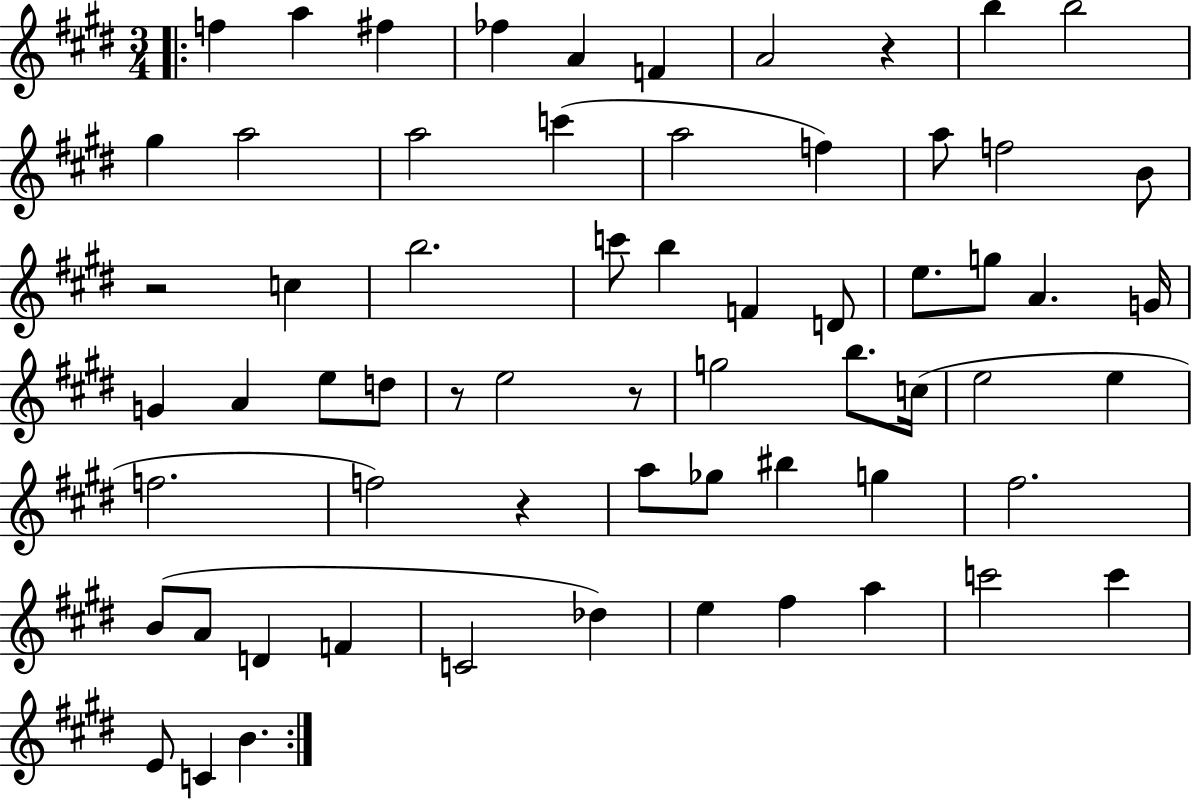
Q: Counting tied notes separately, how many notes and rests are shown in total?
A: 64